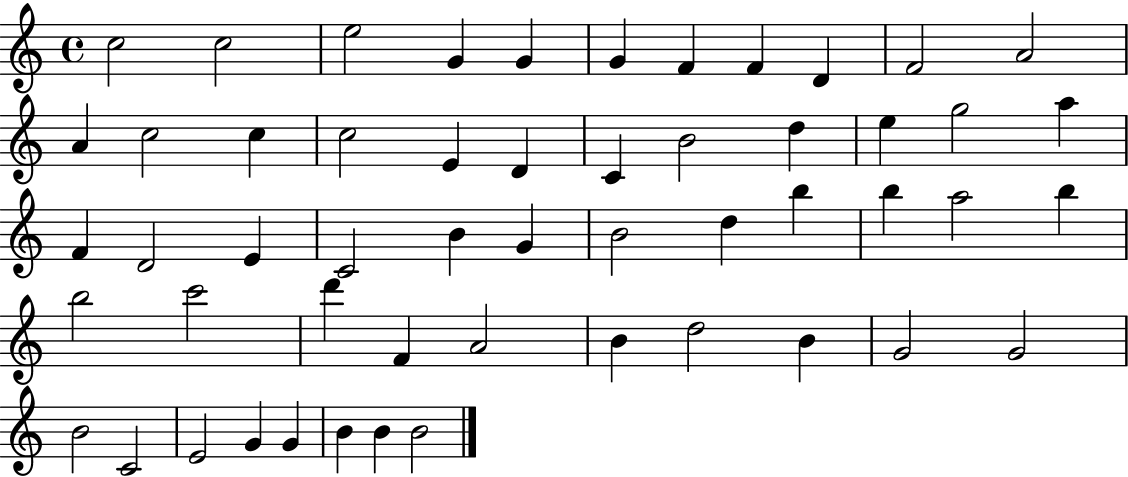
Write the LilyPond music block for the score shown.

{
  \clef treble
  \time 4/4
  \defaultTimeSignature
  \key c \major
  c''2 c''2 | e''2 g'4 g'4 | g'4 f'4 f'4 d'4 | f'2 a'2 | \break a'4 c''2 c''4 | c''2 e'4 d'4 | c'4 b'2 d''4 | e''4 g''2 a''4 | \break f'4 d'2 e'4 | c'2 b'4 g'4 | b'2 d''4 b''4 | b''4 a''2 b''4 | \break b''2 c'''2 | d'''4 f'4 a'2 | b'4 d''2 b'4 | g'2 g'2 | \break b'2 c'2 | e'2 g'4 g'4 | b'4 b'4 b'2 | \bar "|."
}